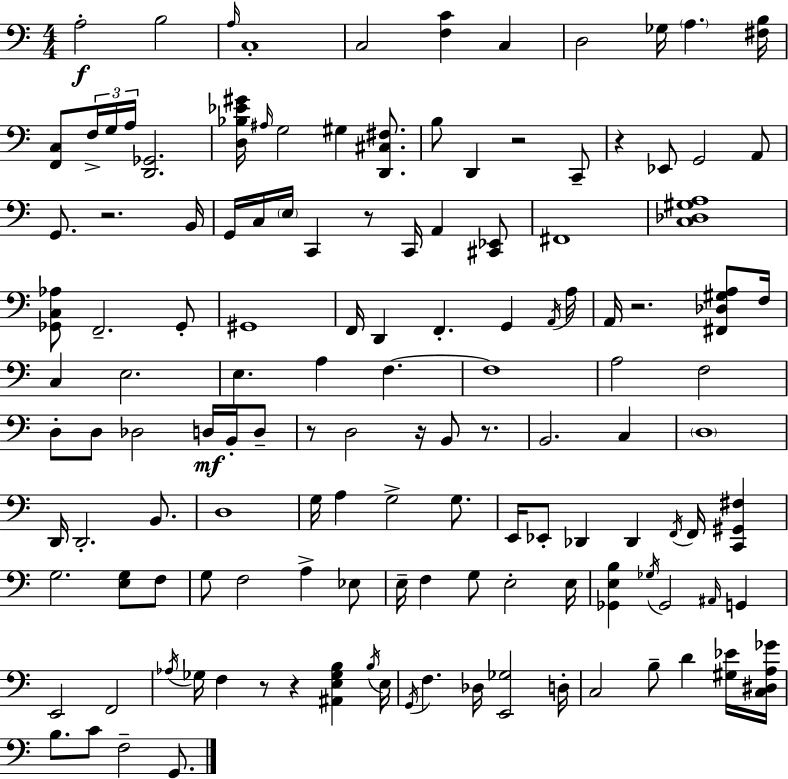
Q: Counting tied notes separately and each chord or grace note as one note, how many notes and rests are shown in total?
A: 134